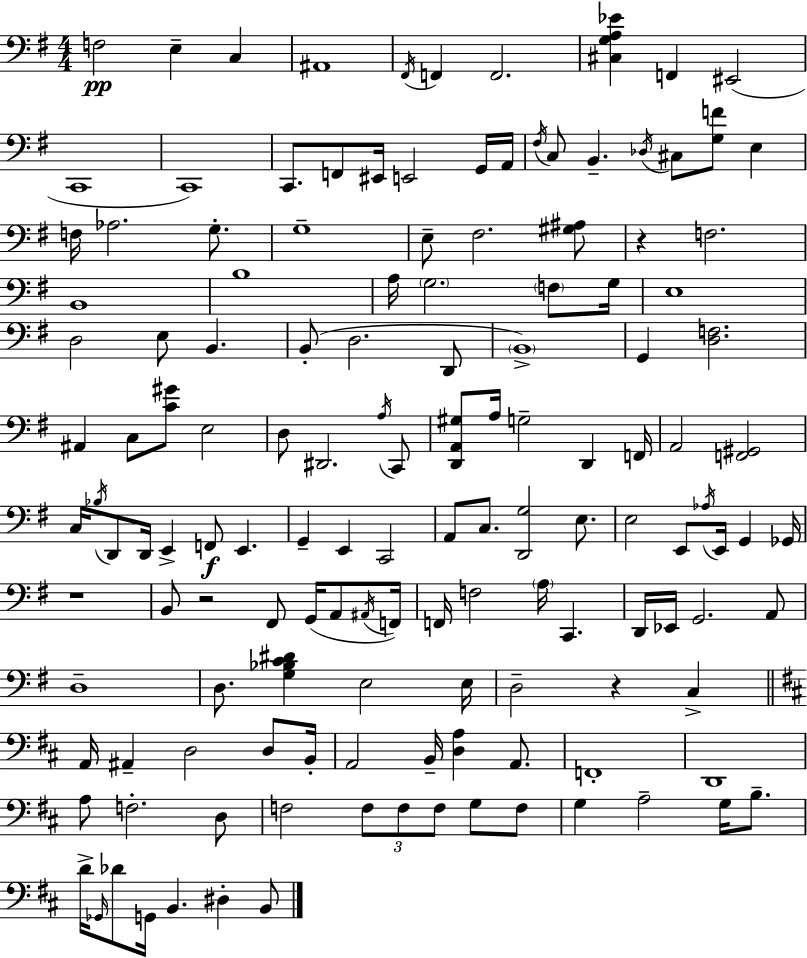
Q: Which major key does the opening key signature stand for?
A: G major